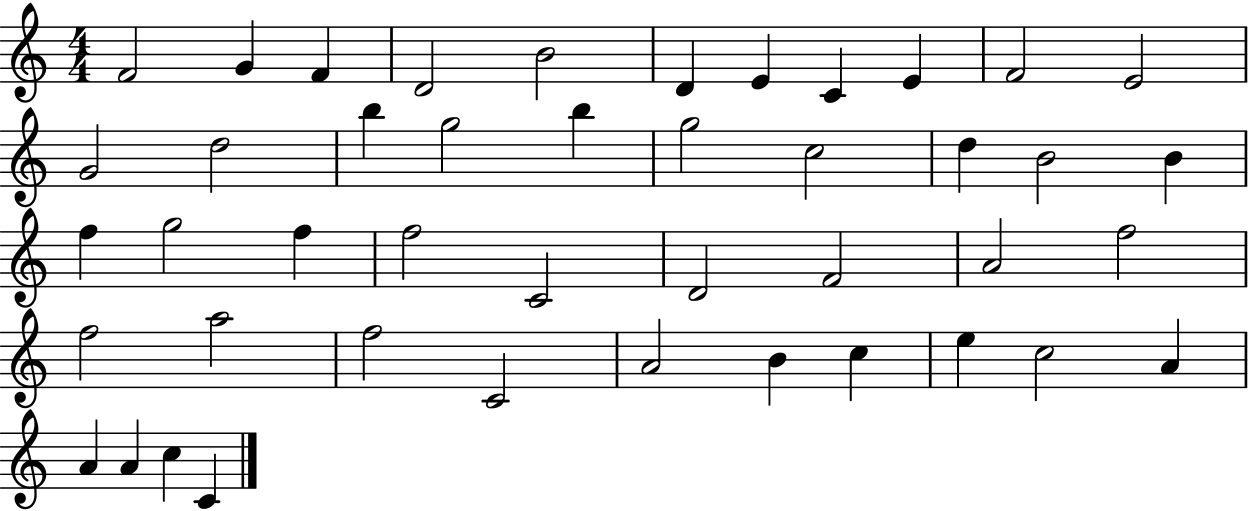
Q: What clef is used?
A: treble